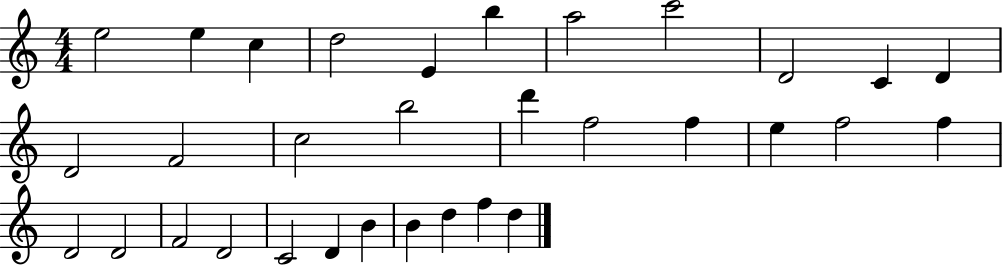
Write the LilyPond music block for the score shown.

{
  \clef treble
  \numericTimeSignature
  \time 4/4
  \key c \major
  e''2 e''4 c''4 | d''2 e'4 b''4 | a''2 c'''2 | d'2 c'4 d'4 | \break d'2 f'2 | c''2 b''2 | d'''4 f''2 f''4 | e''4 f''2 f''4 | \break d'2 d'2 | f'2 d'2 | c'2 d'4 b'4 | b'4 d''4 f''4 d''4 | \break \bar "|."
}